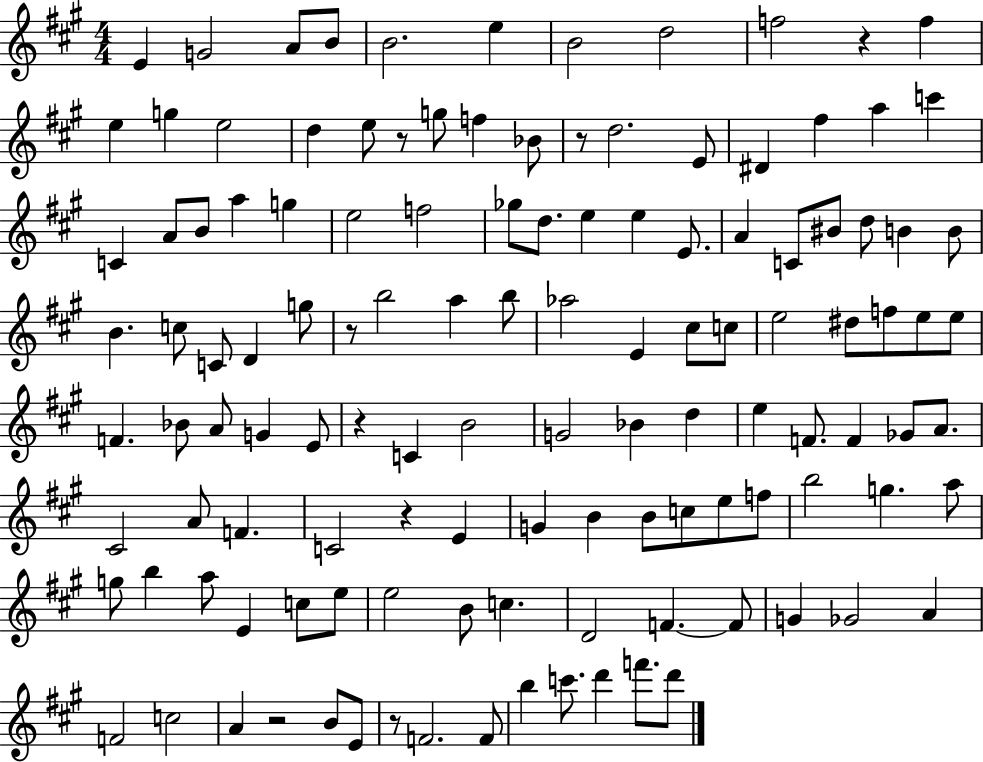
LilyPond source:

{
  \clef treble
  \numericTimeSignature
  \time 4/4
  \key a \major
  e'4 g'2 a'8 b'8 | b'2. e''4 | b'2 d''2 | f''2 r4 f''4 | \break e''4 g''4 e''2 | d''4 e''8 r8 g''8 f''4 bes'8 | r8 d''2. e'8 | dis'4 fis''4 a''4 c'''4 | \break c'4 a'8 b'8 a''4 g''4 | e''2 f''2 | ges''8 d''8. e''4 e''4 e'8. | a'4 c'8 bis'8 d''8 b'4 b'8 | \break b'4. c''8 c'8 d'4 g''8 | r8 b''2 a''4 b''8 | aes''2 e'4 cis''8 c''8 | e''2 dis''8 f''8 e''8 e''8 | \break f'4. bes'8 a'8 g'4 e'8 | r4 c'4 b'2 | g'2 bes'4 d''4 | e''4 f'8. f'4 ges'8 a'8. | \break cis'2 a'8 f'4. | c'2 r4 e'4 | g'4 b'4 b'8 c''8 e''8 f''8 | b''2 g''4. a''8 | \break g''8 b''4 a''8 e'4 c''8 e''8 | e''2 b'8 c''4. | d'2 f'4.~ f'8 | g'4 ges'2 a'4 | \break f'2 c''2 | a'4 r2 b'8 e'8 | r8 f'2. f'8 | b''4 c'''8. d'''4 f'''8. d'''8 | \break \bar "|."
}